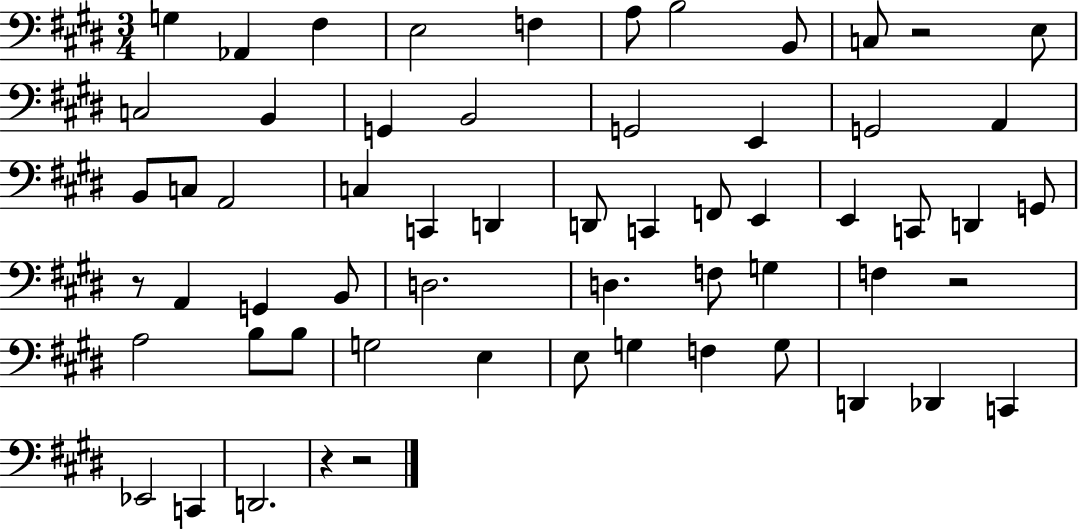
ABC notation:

X:1
T:
M:3/4
L:1/8
K:E clef=bass
=G,2 _A,,2 F,2 | E,4 =F,2 | A, B,4 B,, | =C, z4 E, |
=C,4 B,,2 | =G,,2 B,,4 | =G,,4 E,,2 | =G,,4 A,,2 |
B,, =C, A,,4 | =C,2 =C,,2 =D,,2 | =D,, =C,,2 =F,, E,,2 | E,,2 =C,, =D,,2 =G,, |
z A,,2 =G,,2 B,, | =D,6 | =D,3 =F, =G,2 | =F,2 z4 |
A,4 B, B, | =G,4 E,2 | E, =G,2 =F,2 =G, | =D,,2 _D,,2 =C,,2 |
_E,,4 =C,,2 | =D,,6 | z2 z4 |]